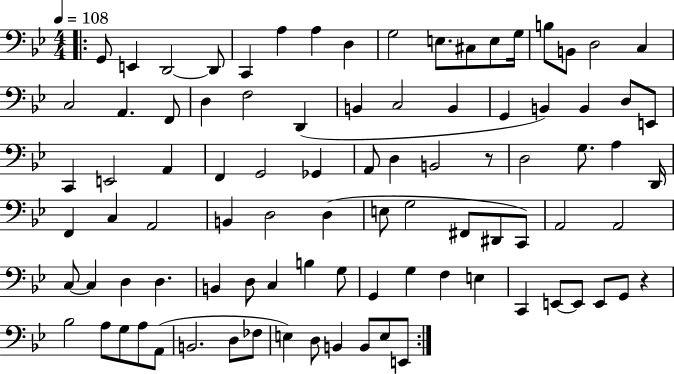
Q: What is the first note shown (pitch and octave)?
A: G2